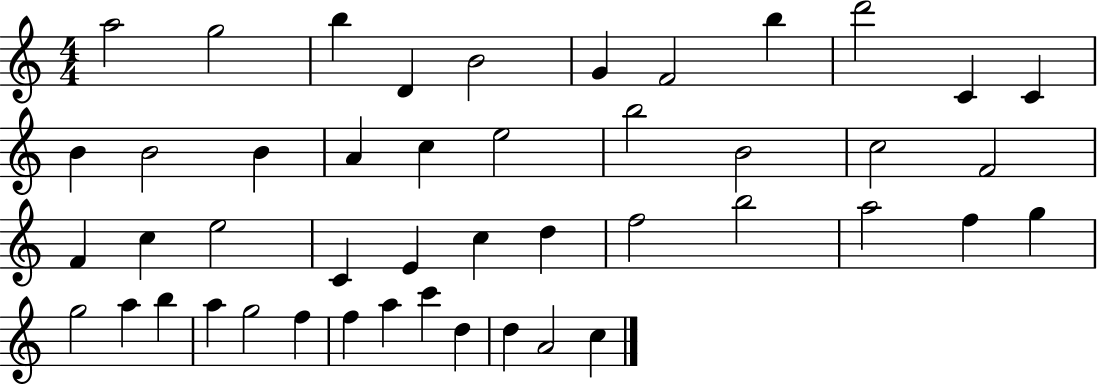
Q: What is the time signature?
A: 4/4